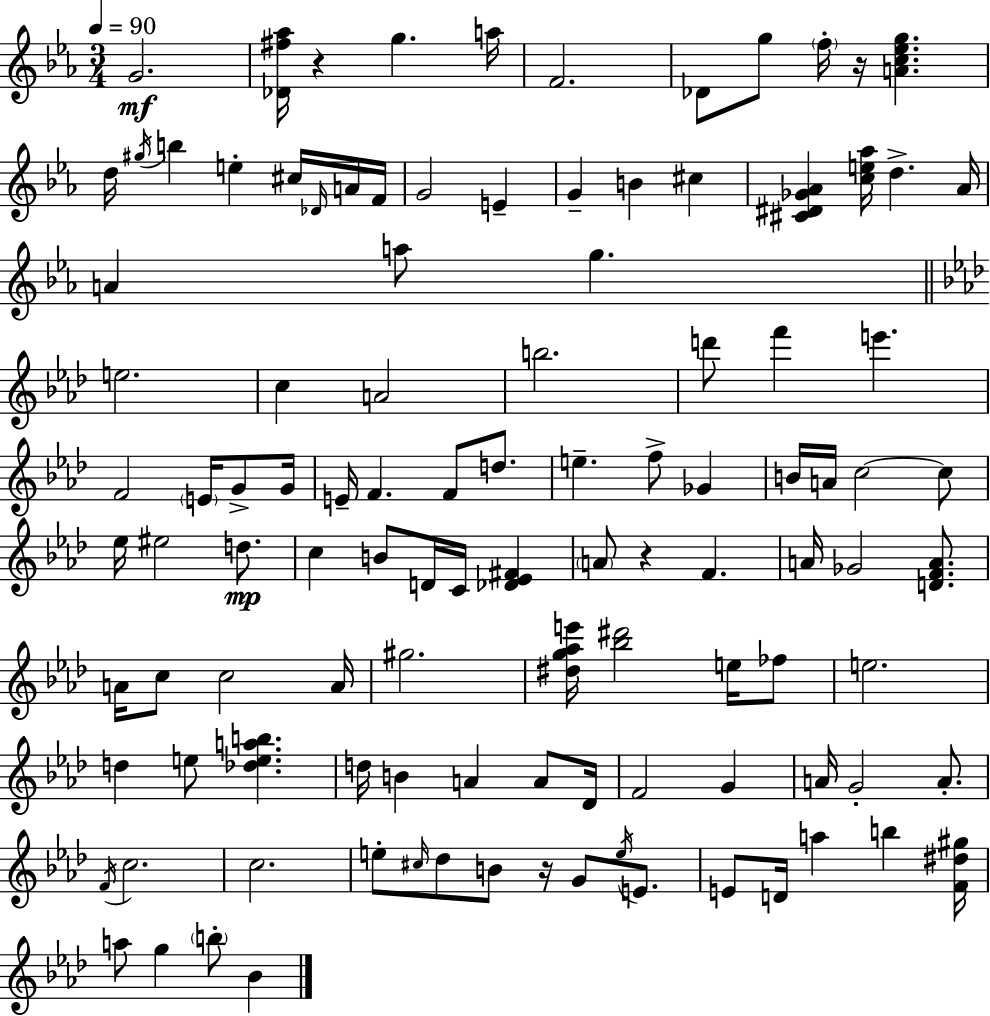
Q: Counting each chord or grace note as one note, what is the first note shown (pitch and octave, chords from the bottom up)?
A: G4